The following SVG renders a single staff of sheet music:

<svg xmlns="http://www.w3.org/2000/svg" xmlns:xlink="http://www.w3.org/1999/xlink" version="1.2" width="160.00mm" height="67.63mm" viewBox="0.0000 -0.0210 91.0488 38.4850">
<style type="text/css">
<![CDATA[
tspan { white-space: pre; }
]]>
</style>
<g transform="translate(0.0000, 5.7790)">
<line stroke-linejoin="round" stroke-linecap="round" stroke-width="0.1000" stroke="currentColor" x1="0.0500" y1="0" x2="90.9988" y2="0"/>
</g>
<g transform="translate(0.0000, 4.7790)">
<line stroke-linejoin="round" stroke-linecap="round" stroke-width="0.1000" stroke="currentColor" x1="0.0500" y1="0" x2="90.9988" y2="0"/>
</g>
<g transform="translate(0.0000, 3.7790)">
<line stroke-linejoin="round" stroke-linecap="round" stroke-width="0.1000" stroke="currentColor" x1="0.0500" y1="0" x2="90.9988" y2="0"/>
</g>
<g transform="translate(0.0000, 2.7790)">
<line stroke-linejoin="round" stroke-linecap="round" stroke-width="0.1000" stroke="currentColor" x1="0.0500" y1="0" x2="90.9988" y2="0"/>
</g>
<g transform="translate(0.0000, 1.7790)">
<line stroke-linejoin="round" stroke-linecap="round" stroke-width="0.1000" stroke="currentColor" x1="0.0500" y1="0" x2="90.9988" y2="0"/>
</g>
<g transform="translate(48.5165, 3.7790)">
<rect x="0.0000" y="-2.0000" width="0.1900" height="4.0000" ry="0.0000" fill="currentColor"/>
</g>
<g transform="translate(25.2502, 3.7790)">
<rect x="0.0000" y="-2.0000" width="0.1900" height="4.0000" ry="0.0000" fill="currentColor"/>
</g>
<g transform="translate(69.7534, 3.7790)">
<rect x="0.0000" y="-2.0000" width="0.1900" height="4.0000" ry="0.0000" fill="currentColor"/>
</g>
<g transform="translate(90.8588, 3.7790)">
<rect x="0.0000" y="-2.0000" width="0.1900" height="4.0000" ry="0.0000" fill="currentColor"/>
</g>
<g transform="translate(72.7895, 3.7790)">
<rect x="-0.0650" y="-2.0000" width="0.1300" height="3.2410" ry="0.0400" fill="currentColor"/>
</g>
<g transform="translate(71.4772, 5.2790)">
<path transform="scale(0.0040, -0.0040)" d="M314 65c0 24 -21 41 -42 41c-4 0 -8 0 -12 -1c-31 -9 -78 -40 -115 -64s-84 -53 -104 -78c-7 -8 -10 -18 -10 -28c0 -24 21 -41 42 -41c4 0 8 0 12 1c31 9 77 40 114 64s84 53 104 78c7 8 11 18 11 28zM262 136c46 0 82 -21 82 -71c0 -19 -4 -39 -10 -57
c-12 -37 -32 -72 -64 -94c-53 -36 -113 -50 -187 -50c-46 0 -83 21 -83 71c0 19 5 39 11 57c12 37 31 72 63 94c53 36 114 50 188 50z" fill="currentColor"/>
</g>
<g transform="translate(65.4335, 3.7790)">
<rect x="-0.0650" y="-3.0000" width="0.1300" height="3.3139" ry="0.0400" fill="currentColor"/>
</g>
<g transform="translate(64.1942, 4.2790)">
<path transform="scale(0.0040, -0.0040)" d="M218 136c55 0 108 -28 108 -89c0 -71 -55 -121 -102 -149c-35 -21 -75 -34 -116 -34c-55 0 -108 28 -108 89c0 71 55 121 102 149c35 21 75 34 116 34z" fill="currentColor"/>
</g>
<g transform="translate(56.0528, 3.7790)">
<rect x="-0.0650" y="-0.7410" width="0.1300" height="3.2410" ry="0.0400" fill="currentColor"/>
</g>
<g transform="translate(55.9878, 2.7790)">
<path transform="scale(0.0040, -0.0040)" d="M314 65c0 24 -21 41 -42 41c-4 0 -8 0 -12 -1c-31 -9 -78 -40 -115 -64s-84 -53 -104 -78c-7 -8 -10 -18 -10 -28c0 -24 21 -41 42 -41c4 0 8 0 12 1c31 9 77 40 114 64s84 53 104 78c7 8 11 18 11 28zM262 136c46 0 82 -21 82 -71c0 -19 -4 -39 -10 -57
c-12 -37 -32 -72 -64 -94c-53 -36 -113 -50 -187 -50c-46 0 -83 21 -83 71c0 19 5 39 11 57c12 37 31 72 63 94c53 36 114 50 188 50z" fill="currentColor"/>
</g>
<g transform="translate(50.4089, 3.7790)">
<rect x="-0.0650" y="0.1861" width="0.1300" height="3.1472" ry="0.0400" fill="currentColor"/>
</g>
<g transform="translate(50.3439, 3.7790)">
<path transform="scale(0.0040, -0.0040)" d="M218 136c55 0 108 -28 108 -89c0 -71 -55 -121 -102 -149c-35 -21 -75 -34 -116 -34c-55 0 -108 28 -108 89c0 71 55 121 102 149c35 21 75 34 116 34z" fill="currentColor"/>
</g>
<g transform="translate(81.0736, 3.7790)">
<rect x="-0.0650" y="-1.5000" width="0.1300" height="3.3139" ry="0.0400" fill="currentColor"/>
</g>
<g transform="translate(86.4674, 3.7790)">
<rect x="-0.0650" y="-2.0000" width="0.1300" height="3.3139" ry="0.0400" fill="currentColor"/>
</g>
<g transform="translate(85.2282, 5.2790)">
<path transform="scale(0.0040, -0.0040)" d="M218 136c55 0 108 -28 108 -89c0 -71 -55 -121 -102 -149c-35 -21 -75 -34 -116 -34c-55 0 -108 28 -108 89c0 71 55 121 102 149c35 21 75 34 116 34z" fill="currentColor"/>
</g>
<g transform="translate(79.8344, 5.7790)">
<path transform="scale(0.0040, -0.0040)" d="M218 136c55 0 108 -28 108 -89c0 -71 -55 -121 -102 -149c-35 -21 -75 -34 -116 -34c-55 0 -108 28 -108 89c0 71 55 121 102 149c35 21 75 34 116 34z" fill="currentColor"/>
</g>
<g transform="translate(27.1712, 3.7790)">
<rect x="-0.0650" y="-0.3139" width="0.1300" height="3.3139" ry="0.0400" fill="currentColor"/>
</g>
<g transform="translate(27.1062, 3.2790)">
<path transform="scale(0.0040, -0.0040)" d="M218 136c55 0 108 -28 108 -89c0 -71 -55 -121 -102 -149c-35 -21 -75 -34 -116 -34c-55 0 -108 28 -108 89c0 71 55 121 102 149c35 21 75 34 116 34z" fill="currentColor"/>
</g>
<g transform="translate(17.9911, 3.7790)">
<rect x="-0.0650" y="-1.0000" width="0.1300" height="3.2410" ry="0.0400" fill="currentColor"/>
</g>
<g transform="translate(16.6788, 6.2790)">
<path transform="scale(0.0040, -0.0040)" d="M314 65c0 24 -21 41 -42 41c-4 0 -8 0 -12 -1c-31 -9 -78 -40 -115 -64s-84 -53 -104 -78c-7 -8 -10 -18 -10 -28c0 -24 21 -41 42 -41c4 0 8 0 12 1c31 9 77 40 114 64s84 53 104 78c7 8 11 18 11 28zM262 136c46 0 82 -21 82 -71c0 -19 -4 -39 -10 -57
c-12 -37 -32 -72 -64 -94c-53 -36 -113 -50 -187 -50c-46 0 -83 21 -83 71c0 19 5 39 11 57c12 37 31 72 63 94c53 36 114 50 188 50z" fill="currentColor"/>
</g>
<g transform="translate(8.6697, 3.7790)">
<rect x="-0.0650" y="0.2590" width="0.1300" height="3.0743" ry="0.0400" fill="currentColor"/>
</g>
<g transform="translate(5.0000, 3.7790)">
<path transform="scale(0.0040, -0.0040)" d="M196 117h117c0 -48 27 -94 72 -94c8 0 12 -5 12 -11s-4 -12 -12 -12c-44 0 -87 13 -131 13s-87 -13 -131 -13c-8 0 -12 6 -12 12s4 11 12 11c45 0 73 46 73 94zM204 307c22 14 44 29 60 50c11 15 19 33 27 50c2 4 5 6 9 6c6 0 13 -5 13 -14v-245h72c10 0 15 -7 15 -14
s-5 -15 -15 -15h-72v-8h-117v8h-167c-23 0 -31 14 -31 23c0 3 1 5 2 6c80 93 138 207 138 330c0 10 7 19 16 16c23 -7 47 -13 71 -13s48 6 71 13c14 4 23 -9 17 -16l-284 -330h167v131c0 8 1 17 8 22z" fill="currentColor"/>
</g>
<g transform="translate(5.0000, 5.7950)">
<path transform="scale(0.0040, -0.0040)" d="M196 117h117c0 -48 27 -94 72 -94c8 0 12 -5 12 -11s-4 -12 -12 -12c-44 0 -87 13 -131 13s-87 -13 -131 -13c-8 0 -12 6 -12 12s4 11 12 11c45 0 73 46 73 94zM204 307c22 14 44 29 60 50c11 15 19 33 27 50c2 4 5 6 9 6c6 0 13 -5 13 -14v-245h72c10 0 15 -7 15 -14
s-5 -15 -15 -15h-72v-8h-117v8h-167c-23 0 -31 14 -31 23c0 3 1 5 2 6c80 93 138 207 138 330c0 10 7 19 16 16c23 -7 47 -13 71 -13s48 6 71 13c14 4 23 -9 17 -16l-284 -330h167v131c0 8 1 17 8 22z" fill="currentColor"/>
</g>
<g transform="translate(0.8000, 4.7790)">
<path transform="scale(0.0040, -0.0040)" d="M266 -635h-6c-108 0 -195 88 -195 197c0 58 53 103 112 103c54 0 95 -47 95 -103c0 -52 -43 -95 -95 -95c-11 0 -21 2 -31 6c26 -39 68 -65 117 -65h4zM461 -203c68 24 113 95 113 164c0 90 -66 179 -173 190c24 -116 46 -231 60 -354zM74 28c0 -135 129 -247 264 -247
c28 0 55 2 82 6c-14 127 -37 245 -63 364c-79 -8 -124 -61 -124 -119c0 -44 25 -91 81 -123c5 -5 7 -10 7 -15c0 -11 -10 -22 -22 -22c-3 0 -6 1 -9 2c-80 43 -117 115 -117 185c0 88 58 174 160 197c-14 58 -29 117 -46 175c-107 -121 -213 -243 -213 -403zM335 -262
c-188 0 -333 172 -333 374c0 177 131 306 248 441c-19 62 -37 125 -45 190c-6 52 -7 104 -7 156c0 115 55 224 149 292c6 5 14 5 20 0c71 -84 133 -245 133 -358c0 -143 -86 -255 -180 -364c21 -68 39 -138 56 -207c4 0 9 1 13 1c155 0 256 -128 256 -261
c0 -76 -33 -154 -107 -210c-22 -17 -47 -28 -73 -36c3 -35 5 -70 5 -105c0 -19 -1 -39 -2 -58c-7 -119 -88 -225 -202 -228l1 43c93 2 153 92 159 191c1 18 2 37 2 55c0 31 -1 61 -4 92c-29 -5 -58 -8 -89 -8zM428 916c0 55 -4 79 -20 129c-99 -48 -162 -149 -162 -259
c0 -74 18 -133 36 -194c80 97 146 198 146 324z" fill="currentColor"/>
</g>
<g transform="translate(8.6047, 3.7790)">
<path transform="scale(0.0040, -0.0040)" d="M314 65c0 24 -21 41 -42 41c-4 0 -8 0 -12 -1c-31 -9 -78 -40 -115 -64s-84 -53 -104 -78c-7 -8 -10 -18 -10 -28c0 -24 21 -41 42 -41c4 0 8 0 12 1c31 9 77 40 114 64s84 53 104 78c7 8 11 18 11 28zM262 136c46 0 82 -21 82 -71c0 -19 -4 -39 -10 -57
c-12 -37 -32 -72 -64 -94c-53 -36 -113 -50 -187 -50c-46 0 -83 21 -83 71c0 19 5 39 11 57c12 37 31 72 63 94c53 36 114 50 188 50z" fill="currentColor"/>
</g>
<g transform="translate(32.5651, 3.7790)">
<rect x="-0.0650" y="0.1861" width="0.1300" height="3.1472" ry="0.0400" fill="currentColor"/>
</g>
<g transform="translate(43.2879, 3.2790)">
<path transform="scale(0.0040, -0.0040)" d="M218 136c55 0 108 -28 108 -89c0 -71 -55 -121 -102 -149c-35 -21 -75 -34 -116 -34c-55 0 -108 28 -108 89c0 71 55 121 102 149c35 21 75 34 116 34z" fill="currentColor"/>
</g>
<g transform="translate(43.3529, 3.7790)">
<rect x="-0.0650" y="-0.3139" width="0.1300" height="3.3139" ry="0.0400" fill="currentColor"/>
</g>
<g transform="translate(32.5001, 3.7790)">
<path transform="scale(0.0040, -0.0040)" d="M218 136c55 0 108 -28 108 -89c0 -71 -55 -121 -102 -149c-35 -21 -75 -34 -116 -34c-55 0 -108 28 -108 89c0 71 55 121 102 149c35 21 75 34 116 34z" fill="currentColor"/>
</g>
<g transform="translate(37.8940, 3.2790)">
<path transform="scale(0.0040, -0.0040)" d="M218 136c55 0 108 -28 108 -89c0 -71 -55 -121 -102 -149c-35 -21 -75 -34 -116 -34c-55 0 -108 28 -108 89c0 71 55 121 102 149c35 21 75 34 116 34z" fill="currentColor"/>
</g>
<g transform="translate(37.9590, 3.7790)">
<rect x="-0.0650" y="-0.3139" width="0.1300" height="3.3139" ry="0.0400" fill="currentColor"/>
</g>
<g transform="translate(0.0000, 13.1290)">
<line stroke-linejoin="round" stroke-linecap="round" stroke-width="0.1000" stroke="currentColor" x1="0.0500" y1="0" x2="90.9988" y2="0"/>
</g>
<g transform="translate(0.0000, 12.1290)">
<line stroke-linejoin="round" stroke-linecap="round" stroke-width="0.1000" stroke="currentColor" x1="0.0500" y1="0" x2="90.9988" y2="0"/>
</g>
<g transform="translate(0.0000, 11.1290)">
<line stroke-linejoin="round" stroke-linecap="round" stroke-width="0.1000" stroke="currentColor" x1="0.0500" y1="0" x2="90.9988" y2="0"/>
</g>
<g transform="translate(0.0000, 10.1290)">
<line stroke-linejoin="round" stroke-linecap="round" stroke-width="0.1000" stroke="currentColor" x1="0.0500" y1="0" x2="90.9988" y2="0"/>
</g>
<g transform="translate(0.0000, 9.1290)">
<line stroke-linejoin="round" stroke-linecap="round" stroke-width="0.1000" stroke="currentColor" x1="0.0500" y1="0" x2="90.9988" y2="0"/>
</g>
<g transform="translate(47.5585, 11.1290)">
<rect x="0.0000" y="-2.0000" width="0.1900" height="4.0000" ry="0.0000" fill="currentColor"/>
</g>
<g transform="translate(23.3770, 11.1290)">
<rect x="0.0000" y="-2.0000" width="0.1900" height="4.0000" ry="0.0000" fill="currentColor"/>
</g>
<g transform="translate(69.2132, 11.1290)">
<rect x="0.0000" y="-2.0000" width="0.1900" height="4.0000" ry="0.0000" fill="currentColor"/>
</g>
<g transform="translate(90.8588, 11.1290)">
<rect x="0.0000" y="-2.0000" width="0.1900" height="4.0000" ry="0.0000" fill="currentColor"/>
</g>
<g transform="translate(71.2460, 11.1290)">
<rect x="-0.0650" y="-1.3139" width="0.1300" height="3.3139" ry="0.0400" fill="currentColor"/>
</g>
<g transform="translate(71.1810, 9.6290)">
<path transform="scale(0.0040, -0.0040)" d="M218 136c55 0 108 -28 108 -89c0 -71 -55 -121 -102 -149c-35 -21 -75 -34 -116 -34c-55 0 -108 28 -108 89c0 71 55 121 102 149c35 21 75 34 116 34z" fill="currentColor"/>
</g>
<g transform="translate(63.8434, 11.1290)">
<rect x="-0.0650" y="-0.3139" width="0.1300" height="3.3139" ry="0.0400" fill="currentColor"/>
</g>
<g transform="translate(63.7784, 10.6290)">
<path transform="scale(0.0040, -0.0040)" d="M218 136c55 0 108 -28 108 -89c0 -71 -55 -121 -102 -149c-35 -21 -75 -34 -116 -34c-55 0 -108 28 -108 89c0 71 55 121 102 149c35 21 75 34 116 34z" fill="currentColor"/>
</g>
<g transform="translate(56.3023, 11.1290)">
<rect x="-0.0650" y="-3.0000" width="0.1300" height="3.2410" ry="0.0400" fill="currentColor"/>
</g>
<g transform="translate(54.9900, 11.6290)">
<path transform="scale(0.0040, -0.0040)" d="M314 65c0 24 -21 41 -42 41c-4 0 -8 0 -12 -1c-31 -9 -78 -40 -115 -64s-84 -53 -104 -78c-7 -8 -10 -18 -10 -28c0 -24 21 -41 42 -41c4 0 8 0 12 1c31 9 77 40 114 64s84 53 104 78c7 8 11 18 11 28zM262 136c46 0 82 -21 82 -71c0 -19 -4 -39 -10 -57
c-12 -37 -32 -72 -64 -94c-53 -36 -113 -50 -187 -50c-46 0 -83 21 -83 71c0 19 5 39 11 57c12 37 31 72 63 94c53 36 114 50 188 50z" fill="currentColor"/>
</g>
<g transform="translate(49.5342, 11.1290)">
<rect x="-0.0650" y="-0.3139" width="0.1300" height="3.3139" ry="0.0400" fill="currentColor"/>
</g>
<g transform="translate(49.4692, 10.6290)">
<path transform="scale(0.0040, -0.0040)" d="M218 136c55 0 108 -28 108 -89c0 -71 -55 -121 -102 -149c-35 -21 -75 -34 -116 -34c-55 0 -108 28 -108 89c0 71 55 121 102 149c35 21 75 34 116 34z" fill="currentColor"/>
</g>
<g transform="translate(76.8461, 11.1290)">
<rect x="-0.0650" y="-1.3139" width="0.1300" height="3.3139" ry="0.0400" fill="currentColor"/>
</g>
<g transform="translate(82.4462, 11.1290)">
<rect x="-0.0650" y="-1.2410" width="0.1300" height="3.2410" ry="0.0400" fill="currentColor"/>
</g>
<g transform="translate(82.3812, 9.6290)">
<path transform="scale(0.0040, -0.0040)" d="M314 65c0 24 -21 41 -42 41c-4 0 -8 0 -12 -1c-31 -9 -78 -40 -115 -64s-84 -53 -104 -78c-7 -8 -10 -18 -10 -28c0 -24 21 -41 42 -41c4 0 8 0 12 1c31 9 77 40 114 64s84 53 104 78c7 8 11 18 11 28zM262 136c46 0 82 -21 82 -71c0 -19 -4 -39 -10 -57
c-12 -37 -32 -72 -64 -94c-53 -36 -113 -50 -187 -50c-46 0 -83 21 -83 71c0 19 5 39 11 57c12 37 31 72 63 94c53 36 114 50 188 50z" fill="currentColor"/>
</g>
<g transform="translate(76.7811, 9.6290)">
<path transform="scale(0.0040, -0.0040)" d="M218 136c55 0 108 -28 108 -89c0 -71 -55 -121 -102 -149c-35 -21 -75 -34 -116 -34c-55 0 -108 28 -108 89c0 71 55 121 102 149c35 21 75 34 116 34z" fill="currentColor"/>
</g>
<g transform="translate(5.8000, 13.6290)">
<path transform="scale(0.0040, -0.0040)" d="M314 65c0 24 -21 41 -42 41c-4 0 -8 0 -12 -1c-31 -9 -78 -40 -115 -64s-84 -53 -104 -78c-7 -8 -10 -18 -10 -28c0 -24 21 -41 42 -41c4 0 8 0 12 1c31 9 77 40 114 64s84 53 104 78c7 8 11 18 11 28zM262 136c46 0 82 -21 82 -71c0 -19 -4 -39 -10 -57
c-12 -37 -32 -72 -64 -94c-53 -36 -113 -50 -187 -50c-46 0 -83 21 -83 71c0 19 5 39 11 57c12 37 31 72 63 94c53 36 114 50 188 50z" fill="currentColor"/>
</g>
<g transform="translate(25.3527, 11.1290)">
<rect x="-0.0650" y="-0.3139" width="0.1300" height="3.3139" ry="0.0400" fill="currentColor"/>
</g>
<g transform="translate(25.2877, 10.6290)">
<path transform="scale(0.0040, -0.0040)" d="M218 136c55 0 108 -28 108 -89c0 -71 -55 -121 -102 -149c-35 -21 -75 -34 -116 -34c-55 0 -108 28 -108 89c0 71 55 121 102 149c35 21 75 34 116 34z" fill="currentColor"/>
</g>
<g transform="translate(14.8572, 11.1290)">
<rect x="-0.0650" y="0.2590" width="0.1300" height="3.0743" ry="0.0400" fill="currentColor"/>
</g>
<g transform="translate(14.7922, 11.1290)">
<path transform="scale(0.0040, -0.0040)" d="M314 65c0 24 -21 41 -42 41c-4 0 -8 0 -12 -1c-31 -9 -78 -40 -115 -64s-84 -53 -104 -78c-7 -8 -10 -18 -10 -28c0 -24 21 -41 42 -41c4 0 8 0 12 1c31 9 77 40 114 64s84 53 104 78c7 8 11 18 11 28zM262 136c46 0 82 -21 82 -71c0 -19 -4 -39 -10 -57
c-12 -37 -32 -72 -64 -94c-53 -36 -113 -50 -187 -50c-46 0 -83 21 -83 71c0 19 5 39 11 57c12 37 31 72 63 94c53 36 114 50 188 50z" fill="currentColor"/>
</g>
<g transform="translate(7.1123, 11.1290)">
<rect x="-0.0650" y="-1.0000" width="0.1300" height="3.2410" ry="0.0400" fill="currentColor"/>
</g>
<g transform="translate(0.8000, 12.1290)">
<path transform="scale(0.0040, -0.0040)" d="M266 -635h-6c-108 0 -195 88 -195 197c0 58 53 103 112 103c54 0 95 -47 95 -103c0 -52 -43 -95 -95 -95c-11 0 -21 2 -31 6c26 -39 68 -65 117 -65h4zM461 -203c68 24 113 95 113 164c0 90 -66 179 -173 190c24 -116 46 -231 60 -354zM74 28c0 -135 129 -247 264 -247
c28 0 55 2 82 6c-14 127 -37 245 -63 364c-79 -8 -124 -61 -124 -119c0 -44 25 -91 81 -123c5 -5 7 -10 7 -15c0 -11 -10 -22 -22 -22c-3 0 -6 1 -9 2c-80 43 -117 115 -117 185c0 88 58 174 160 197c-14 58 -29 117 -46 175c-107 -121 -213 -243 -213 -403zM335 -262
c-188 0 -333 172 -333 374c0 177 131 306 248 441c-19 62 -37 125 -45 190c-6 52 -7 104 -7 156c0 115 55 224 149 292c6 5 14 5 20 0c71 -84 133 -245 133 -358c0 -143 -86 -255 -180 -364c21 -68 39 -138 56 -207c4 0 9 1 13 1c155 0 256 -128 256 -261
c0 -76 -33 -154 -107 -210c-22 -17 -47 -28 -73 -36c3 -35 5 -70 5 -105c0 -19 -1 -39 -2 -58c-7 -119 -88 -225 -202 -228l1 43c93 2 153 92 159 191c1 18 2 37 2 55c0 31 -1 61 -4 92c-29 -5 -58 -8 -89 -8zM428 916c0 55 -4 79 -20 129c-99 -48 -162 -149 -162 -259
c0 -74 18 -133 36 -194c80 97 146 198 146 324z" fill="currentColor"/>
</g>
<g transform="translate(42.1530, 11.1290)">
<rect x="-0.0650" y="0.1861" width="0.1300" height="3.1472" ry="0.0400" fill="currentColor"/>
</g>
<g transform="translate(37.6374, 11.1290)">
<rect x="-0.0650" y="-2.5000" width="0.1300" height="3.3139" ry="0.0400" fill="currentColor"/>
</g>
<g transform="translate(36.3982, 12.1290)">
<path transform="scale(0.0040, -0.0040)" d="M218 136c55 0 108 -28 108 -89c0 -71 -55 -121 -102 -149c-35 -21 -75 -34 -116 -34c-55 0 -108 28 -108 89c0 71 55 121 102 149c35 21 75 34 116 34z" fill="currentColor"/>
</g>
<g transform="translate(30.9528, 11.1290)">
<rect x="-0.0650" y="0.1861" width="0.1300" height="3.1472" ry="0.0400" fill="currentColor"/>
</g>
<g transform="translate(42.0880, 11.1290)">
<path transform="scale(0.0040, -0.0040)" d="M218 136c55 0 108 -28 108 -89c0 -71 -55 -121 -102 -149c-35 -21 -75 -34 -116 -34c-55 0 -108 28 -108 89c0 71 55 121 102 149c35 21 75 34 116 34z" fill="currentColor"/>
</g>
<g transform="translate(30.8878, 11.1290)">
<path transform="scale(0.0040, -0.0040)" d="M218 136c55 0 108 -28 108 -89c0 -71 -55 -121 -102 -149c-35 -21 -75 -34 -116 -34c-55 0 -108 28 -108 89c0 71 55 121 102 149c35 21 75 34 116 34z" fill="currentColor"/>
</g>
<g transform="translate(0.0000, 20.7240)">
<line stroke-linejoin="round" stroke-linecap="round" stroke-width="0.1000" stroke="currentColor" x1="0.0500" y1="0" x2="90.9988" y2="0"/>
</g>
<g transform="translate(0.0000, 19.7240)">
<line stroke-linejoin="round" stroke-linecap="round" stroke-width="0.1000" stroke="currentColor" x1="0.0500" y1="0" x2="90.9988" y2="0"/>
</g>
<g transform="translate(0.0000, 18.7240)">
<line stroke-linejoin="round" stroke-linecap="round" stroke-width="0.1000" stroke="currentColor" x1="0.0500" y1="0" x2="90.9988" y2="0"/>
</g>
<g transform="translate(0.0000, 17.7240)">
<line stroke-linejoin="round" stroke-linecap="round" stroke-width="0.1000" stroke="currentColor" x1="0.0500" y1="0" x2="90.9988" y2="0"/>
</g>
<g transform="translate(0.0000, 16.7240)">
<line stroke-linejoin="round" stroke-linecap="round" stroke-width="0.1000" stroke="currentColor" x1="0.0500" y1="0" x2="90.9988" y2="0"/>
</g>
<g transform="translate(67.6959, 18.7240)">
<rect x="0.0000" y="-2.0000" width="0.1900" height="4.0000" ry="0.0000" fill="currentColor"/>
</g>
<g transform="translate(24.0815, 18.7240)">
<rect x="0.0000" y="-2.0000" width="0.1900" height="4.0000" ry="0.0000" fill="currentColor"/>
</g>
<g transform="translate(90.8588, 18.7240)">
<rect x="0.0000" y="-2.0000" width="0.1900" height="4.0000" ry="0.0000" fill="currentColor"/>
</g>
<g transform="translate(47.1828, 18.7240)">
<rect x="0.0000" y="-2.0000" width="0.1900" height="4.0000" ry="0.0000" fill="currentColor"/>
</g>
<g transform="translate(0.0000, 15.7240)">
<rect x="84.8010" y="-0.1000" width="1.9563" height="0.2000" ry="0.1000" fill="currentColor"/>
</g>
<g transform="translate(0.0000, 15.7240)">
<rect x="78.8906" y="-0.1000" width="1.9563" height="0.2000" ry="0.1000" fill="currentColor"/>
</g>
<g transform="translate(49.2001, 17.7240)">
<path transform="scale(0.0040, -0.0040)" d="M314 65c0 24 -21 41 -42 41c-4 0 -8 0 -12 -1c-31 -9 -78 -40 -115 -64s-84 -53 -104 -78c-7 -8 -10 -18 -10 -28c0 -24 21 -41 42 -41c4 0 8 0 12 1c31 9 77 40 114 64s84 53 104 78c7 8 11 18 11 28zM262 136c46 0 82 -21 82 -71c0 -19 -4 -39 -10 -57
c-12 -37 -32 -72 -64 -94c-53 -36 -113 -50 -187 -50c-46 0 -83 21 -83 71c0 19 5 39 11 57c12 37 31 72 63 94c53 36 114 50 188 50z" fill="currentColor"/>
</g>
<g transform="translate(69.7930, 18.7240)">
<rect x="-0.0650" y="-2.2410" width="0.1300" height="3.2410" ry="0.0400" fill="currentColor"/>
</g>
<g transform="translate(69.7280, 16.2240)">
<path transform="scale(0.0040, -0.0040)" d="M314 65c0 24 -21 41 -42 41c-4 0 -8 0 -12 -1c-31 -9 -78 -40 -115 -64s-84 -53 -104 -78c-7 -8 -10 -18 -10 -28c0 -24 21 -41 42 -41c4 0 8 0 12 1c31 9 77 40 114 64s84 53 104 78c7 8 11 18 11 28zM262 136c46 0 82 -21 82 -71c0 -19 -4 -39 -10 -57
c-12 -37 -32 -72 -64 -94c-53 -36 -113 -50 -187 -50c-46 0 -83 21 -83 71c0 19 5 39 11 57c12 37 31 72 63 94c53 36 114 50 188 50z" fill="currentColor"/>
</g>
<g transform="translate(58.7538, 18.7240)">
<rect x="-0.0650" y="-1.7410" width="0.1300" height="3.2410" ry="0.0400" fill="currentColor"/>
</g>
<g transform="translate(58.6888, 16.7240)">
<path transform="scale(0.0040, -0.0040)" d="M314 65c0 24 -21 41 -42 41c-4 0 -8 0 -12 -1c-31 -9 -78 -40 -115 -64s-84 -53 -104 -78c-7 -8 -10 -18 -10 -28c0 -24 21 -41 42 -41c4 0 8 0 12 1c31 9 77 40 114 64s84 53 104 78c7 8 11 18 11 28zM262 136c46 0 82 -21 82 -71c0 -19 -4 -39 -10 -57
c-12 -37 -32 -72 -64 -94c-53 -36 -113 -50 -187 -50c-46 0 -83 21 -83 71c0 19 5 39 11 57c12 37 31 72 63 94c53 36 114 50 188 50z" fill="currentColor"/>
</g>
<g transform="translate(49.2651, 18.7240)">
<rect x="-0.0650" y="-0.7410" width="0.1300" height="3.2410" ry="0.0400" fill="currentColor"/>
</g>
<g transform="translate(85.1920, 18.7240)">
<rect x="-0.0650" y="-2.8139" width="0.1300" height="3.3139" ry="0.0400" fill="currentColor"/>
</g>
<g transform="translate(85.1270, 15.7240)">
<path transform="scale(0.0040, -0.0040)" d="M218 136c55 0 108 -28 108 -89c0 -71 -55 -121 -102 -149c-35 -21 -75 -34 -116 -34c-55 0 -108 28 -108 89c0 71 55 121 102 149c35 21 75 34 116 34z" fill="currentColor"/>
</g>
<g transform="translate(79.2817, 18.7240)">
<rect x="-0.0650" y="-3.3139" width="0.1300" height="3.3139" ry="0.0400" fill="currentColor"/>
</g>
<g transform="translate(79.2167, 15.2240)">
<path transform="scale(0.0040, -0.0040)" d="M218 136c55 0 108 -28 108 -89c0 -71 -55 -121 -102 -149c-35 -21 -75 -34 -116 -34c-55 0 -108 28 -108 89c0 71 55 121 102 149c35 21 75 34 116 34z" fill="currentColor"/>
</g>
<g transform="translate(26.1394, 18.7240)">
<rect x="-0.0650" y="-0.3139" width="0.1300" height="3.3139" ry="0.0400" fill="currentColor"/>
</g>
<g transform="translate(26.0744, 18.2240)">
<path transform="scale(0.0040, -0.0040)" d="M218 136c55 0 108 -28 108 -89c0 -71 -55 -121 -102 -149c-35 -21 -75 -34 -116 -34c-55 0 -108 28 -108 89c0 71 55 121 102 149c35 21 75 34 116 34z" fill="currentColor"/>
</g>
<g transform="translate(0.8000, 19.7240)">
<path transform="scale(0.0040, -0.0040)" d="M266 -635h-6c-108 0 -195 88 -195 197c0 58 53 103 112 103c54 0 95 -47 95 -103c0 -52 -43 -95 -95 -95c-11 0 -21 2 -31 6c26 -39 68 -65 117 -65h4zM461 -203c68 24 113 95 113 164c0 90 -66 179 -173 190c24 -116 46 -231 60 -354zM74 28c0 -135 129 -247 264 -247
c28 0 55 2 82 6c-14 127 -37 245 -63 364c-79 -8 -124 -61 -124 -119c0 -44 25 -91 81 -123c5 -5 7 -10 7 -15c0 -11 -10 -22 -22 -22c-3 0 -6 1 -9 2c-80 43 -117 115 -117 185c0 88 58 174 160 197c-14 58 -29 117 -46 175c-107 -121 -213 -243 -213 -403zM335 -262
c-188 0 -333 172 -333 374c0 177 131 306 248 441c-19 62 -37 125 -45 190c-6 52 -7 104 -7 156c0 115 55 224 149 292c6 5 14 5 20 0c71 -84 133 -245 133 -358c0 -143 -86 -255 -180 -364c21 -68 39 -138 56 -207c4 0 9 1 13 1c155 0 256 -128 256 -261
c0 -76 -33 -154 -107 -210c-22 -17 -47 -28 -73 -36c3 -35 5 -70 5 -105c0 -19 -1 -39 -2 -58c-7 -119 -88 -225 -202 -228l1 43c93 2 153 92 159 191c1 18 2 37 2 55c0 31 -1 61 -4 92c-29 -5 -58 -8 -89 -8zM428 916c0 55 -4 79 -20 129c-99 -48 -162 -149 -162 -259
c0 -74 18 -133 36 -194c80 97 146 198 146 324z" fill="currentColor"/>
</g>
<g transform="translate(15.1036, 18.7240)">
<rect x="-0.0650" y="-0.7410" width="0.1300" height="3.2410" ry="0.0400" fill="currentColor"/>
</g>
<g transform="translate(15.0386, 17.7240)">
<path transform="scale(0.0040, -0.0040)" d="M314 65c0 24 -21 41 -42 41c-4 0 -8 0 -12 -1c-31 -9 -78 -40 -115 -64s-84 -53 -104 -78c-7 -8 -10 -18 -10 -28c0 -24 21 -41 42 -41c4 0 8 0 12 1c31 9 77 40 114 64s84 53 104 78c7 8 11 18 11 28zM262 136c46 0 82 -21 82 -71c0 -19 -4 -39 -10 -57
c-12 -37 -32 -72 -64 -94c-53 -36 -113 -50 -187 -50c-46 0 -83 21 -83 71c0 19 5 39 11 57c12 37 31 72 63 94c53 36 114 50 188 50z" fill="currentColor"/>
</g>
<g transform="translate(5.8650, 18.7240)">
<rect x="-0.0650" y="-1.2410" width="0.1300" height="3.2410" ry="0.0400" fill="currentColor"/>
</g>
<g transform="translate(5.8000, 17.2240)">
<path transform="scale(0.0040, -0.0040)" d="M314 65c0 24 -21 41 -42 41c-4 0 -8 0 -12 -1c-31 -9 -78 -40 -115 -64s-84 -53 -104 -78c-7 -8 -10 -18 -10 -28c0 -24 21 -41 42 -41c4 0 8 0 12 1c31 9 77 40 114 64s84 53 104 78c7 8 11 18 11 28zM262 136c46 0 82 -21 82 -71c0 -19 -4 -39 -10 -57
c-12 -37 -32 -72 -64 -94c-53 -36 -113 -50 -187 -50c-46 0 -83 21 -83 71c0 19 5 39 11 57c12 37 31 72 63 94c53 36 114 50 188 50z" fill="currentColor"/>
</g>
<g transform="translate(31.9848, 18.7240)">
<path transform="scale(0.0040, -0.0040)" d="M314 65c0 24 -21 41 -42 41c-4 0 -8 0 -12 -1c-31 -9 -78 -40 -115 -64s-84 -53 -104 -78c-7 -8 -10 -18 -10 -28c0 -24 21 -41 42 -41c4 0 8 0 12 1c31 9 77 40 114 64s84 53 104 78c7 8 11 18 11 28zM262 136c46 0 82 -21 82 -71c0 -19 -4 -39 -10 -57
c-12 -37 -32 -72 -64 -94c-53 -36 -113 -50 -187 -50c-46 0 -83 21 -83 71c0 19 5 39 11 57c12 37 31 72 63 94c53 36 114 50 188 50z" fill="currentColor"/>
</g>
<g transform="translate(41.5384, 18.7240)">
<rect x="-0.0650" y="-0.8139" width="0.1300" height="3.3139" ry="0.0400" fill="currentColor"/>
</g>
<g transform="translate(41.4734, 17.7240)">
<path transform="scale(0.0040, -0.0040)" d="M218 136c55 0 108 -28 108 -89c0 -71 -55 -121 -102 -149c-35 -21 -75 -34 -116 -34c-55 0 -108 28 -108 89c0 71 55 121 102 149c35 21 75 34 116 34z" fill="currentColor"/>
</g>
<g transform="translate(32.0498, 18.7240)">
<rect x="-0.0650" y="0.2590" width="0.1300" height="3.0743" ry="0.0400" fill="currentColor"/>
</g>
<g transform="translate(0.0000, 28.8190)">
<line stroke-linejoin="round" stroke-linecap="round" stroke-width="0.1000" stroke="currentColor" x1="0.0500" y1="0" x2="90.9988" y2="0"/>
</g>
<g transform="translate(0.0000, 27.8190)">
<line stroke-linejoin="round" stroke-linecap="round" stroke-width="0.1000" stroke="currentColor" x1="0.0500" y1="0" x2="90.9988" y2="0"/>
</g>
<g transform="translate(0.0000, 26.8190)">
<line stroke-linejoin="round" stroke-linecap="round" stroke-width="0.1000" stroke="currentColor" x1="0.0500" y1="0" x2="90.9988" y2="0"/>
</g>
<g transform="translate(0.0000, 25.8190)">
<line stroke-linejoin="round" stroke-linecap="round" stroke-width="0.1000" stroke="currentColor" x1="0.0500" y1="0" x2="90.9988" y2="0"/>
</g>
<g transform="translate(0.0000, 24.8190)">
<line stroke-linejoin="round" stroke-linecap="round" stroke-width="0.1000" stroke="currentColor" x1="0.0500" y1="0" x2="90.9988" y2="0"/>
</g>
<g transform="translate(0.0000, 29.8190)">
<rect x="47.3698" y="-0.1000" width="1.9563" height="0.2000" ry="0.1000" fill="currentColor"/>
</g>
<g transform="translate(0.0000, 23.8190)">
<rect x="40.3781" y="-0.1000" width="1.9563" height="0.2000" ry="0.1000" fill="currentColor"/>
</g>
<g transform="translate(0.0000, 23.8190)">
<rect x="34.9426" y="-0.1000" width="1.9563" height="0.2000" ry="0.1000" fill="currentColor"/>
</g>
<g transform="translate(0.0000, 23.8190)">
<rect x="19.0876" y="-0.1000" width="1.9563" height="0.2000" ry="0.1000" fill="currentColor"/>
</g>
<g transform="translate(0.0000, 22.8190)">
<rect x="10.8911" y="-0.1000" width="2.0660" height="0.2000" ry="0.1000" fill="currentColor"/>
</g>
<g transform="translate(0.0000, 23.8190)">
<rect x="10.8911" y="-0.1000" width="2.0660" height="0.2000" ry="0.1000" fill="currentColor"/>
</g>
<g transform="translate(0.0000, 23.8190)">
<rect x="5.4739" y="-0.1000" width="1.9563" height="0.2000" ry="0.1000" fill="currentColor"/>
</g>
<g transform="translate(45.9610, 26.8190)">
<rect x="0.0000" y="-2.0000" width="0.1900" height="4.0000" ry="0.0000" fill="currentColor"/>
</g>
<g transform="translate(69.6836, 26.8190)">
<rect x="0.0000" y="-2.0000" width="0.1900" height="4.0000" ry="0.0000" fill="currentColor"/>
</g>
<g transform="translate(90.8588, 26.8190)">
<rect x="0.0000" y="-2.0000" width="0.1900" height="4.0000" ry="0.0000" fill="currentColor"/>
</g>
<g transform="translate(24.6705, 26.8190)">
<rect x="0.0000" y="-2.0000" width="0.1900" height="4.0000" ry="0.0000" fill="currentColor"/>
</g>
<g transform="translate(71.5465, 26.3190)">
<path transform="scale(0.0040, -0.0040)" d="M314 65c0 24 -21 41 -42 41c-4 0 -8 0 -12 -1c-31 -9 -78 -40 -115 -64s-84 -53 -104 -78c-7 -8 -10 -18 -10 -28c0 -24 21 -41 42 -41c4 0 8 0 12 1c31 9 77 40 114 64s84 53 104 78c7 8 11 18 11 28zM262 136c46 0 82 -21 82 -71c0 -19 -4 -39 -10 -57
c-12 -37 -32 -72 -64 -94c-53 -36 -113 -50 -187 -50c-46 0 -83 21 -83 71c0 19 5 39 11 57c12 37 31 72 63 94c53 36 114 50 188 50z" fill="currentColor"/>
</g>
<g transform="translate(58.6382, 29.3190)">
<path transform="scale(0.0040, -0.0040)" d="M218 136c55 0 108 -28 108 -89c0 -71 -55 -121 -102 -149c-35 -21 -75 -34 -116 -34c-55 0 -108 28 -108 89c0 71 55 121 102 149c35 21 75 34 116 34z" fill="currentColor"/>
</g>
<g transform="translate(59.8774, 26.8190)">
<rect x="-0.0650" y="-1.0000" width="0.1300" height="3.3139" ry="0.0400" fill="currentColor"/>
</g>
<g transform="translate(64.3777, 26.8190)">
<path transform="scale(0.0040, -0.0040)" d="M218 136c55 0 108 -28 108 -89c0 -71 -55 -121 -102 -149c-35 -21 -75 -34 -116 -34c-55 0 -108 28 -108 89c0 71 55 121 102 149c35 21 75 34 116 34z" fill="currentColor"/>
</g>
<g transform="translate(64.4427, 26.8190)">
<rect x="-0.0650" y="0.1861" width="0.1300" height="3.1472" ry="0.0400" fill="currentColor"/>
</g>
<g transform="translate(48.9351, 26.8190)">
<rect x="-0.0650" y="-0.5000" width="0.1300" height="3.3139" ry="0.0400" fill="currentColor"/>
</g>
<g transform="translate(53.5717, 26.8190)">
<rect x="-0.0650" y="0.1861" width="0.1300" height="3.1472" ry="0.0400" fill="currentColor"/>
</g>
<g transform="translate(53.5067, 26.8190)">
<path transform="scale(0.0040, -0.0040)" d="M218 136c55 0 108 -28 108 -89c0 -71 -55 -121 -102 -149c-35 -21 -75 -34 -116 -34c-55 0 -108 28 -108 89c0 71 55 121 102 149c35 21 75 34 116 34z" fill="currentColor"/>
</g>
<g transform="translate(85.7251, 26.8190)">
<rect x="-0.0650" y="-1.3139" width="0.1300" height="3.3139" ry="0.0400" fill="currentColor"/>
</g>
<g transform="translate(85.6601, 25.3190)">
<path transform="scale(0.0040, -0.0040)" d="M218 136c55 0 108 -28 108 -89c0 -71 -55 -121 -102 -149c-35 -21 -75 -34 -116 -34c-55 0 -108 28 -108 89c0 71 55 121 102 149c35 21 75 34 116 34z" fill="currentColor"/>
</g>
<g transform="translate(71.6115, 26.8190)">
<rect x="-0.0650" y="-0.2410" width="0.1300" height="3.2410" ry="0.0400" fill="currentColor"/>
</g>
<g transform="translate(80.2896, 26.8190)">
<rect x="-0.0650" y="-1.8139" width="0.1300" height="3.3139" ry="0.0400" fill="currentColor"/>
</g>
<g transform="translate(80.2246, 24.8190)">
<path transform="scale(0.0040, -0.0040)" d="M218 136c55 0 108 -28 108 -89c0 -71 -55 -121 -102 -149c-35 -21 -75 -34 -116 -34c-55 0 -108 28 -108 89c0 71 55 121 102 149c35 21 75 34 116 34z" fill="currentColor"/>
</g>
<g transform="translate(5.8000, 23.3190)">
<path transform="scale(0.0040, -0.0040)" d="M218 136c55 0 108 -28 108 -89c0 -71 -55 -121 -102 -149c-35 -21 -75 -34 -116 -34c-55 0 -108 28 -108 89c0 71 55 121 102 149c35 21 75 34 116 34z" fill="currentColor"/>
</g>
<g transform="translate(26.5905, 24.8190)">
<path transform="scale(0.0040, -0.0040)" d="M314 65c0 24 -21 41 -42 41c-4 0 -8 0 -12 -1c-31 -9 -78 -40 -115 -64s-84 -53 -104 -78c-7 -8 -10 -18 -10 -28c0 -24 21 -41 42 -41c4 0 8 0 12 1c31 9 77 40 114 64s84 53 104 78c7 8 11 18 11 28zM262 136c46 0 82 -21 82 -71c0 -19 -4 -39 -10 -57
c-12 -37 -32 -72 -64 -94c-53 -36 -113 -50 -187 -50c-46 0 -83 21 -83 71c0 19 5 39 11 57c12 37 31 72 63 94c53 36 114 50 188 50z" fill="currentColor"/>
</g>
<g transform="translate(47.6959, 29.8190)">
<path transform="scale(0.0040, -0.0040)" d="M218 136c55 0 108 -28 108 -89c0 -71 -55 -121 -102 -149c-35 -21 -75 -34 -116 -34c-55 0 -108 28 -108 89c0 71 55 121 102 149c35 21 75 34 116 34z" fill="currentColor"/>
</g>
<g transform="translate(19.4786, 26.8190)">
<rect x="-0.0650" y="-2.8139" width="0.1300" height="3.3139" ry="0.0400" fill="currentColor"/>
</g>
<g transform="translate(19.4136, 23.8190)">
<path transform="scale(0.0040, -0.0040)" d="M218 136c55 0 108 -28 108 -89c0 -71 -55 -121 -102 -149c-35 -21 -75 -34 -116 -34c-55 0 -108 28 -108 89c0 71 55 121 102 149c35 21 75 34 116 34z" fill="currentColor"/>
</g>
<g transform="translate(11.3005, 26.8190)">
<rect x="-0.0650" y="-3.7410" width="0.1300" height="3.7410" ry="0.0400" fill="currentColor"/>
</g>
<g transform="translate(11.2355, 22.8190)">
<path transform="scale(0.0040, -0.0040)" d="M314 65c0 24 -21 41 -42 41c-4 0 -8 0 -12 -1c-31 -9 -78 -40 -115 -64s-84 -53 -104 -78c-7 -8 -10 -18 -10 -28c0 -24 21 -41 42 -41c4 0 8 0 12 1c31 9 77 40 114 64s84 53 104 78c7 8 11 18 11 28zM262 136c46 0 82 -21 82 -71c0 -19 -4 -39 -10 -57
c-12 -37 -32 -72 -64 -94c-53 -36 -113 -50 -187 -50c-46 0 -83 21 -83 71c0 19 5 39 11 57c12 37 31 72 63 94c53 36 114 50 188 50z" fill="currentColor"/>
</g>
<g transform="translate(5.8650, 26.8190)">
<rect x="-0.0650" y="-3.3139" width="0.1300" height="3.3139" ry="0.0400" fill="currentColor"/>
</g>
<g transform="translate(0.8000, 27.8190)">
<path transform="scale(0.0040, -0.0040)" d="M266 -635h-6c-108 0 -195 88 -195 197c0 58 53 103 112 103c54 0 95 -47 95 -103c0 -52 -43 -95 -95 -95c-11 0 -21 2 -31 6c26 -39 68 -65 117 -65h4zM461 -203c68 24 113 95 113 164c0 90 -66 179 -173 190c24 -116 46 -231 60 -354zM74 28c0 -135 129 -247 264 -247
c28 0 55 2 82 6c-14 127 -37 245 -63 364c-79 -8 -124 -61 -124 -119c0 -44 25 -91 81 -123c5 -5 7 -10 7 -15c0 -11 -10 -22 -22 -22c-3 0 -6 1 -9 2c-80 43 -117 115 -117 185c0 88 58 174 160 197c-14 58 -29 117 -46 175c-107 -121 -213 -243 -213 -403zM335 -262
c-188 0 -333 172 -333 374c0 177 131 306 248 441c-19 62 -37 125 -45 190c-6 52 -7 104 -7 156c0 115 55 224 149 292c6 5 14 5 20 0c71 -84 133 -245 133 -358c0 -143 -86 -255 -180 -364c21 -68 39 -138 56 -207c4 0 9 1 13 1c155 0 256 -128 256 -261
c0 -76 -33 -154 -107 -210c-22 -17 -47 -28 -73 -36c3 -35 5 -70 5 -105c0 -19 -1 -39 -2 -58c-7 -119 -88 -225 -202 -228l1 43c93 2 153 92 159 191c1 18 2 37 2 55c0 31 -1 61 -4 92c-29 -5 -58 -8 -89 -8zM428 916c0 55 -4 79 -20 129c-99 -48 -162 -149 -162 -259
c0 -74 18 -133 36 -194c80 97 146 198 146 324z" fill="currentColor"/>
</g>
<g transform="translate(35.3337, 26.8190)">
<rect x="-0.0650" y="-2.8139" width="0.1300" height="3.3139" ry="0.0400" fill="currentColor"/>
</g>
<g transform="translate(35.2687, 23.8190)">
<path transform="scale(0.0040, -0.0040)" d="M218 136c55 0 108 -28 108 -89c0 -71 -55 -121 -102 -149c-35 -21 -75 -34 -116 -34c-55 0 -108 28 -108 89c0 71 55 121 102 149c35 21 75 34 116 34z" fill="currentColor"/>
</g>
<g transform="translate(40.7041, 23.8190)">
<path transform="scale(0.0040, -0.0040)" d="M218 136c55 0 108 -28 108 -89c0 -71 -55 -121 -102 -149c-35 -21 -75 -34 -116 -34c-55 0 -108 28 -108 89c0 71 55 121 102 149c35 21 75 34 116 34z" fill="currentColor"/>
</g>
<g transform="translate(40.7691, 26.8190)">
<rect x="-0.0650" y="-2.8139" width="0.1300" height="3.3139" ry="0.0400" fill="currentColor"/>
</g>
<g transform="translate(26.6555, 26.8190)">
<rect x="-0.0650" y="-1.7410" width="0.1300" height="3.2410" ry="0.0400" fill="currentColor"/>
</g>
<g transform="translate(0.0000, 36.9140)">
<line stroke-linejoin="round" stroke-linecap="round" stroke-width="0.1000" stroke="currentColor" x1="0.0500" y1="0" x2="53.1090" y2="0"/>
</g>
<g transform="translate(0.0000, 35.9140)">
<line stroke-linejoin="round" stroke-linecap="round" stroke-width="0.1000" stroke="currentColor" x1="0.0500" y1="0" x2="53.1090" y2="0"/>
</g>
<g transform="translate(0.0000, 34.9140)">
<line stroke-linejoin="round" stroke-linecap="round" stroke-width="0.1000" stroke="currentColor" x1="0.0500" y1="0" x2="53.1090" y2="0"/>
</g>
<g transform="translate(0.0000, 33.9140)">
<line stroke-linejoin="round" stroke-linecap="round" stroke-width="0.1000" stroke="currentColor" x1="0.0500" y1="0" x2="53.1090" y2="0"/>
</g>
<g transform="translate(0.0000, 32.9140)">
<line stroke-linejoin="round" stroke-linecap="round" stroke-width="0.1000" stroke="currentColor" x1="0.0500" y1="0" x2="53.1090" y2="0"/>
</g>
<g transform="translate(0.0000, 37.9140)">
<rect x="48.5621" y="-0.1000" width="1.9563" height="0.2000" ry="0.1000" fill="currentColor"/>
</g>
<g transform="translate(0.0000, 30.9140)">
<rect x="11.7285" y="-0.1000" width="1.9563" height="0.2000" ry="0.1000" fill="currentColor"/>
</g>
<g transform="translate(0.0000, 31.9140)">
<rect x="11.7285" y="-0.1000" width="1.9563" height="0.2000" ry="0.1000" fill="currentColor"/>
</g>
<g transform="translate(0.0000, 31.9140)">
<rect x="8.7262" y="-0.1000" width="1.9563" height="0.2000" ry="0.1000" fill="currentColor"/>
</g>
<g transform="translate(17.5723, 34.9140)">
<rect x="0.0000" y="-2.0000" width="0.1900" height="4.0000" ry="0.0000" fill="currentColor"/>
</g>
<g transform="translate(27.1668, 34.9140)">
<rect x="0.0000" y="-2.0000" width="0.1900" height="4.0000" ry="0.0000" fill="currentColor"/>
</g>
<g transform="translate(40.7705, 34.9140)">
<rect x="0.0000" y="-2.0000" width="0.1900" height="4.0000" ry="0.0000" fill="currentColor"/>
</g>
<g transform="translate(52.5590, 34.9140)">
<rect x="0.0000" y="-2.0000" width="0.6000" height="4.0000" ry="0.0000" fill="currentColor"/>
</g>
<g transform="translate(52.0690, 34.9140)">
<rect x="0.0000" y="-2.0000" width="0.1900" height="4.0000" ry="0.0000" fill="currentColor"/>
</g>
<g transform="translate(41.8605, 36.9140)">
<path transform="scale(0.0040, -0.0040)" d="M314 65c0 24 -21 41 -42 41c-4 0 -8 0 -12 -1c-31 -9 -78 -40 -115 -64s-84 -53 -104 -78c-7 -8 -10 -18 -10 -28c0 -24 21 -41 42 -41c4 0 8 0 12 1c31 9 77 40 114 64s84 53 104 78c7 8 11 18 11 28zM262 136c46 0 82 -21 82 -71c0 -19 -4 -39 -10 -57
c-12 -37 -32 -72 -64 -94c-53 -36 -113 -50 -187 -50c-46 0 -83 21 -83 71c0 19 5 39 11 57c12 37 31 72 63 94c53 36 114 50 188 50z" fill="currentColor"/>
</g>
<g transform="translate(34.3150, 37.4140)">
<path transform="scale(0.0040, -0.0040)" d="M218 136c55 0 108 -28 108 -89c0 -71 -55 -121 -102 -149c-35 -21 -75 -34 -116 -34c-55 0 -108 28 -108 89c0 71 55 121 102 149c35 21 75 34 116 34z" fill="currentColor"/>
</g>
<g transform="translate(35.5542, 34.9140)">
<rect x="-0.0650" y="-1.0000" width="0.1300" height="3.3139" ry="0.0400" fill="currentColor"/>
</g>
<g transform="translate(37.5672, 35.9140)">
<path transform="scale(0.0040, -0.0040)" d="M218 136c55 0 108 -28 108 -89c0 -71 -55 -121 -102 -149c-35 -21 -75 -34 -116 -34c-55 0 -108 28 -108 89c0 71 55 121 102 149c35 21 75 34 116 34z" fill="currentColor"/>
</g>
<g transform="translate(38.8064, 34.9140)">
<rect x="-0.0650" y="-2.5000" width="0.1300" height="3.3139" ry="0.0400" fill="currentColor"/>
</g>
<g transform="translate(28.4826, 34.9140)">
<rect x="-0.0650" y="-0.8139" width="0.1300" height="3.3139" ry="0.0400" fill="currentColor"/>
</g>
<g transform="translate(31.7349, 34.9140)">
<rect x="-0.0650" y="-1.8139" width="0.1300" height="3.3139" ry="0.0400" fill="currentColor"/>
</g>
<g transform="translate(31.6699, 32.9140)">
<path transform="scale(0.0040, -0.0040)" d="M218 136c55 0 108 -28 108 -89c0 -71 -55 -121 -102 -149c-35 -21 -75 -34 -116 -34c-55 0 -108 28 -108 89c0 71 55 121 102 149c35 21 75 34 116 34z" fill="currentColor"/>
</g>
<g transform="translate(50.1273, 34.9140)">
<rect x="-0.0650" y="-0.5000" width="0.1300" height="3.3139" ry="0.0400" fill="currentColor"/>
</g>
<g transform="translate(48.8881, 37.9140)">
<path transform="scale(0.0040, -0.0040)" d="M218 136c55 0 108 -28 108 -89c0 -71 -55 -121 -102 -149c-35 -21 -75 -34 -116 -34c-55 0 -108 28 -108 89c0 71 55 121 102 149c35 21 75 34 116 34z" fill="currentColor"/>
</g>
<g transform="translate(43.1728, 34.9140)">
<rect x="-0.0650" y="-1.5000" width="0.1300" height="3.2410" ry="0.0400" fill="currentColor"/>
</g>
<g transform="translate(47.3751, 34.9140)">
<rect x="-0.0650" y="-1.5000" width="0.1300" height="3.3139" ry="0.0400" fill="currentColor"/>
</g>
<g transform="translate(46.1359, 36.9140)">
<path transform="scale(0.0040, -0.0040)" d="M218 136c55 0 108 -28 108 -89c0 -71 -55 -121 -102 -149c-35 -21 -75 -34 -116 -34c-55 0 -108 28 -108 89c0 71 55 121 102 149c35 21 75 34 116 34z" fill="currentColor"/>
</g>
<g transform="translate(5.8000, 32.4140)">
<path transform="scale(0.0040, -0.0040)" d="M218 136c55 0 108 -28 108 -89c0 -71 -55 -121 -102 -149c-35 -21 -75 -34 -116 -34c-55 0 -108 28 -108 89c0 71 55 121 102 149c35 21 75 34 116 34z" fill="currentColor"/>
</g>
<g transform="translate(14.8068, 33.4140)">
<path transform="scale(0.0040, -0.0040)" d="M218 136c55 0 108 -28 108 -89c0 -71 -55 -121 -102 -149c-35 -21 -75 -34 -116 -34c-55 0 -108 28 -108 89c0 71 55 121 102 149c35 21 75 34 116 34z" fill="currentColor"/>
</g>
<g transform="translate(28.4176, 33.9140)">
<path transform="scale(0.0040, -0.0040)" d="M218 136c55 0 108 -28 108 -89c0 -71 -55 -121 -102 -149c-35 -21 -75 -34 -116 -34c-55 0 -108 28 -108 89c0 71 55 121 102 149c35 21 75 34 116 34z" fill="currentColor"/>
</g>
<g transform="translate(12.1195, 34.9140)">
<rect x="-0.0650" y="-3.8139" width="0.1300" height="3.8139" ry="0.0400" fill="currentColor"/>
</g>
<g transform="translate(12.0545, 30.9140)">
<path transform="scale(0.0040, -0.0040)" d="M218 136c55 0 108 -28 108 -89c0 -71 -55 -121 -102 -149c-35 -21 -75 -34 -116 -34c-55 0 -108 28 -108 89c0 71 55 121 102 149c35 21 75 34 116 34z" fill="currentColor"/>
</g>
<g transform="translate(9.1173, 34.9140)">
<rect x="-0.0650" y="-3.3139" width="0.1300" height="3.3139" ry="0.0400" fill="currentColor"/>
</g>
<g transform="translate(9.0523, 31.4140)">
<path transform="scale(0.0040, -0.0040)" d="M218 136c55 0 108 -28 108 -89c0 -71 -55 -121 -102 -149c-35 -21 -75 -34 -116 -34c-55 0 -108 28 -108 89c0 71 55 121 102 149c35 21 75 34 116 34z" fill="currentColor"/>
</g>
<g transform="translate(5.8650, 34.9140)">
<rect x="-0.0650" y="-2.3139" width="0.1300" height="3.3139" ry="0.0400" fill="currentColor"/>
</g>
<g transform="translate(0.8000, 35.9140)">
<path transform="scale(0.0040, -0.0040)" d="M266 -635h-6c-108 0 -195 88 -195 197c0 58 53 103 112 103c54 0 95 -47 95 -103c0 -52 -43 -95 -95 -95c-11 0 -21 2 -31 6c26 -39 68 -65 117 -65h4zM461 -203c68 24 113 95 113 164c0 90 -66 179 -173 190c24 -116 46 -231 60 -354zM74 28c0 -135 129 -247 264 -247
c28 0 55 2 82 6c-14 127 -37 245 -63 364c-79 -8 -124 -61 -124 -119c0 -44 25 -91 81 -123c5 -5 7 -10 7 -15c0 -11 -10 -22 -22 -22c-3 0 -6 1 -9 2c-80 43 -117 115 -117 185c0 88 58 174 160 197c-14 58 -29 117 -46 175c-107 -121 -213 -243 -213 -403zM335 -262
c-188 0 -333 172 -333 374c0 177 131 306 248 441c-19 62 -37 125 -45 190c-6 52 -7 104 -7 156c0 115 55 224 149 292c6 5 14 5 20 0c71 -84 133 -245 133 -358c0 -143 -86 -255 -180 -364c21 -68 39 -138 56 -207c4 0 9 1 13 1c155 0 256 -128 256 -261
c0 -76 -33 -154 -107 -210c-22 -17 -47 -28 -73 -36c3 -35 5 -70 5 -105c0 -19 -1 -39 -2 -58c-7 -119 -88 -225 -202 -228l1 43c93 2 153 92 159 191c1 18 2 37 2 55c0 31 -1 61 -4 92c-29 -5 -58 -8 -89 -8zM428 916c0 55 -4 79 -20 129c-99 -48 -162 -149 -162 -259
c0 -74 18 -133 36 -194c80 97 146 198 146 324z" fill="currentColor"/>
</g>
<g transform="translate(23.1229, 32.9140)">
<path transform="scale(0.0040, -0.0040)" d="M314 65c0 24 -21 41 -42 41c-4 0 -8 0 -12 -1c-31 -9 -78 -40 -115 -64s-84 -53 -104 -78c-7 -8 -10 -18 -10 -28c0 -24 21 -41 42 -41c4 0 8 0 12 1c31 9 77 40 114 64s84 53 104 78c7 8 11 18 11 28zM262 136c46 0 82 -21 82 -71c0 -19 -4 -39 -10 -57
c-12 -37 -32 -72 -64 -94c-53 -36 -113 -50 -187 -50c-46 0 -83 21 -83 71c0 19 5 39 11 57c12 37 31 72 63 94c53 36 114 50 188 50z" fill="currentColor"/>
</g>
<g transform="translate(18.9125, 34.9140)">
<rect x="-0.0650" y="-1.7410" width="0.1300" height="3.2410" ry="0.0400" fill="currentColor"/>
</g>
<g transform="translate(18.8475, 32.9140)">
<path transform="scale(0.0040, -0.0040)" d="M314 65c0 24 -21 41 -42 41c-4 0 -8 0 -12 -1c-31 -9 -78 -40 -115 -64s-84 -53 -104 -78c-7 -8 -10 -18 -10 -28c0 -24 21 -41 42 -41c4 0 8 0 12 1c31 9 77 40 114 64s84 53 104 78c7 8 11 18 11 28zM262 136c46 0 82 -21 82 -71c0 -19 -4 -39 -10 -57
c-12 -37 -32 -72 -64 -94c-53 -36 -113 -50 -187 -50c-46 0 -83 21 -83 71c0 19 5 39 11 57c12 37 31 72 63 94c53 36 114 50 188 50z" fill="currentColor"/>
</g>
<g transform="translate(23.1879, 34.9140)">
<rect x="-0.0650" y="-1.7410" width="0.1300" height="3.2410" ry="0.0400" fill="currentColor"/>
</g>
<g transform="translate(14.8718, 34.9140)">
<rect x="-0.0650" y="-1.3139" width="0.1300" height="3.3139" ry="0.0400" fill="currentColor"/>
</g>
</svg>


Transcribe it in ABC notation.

X:1
T:
M:4/4
L:1/8
K:C
B4 D4 | c2 B2 c2 c2 | B2 d4 A2 | F4 E2 F2 |
D4 B4 | c2 B2 G2 B2 | c2 A4 c2 | e2 e2 e4 |
e4 d4 | c2 B4 d2 | d4 f4 | g4 b2 a2 |
b2 c'4 a2 | f4 a2 a2 | C2 B2 D2 B2 | c4 f2 e2 |
g2 b2 c'2 e2 | f4 f4 | d2 f2 D2 G2 | E4 E2 C2 |]